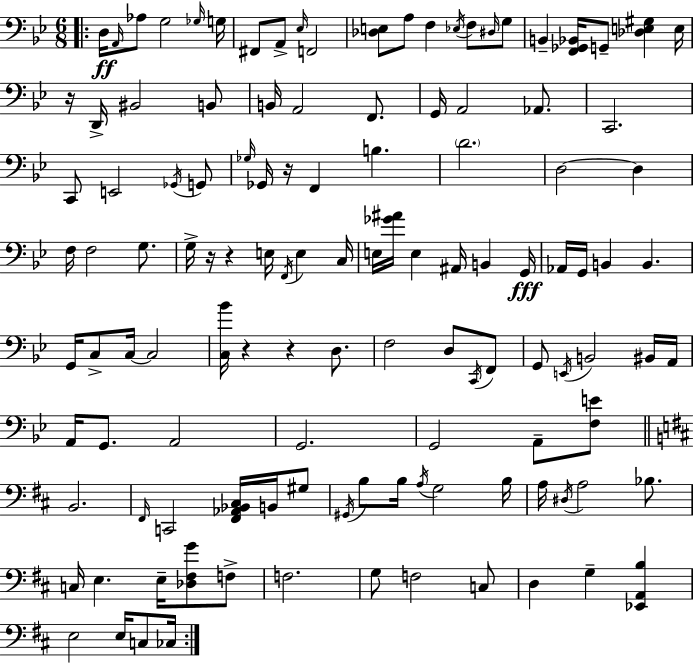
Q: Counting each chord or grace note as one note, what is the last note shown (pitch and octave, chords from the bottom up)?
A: Cb3